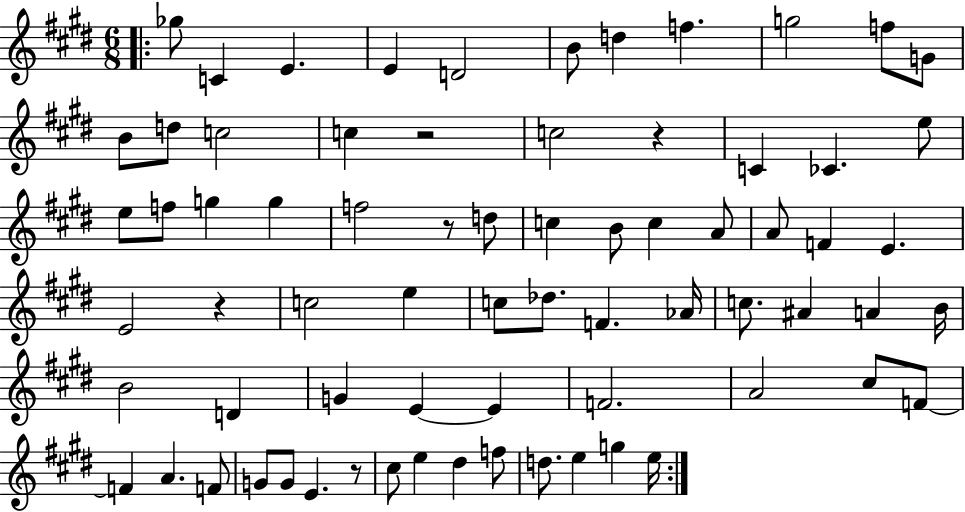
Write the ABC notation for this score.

X:1
T:
M:6/8
L:1/8
K:E
|: _g =C2 E3 | E2 =D4 | B =d2 =f3 | =g4 =f =G |
B =d =c4 | =c2 z4 | =c4 z2 | =C2 _C3 e |
e =f =g2 =g2 | =f4 z =d | =c2 B =c2 A | A =F2 E3 |
E4 z2 | =c4 e2 | =c _d3/2 =F3 _A/2 | =c3/2 ^A2 =A2 B/2 |
B4 =D2 | =G2 E2- E2 | =F6 | A4 c =F- |
=F2 A3 =F | =G =G E3 z | c e2 d2 =f | =d3/2 e2 =g2 e/2 :|